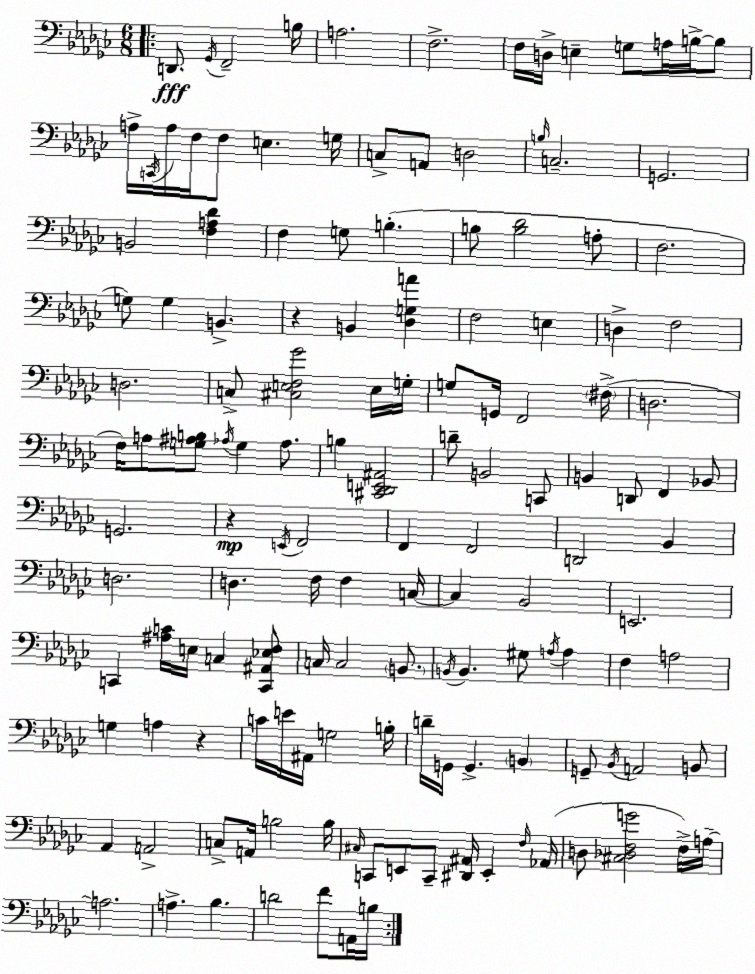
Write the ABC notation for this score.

X:1
T:
M:6/8
L:1/8
K:Ebm clef=bass
|: !fff!=D,,3/2 {/G,,/2} !tenuto!F,,4 =B,/2 | =A,6 | !accent!F,6 | F,/2 !accent!=D,/2 !tenuto!=E,2 =G, =A,/2 !accent!=B,/2- =B, |
!accent!=A,/2 {/=C,,/2} =A,/2 F,/2 F, =E,3 =G,/2 | !accent!=C, =A,, =D,4 | {=B,/2} !tenuto!=C,6 | =G,,6 |
=B,,4 [F,=A,D]2 | F,2 =G, (.=B,3 | =B, [=B,D]4 .=A, | F,6 |
=G,) =G,2 !accent!=B,,3 | z2 =B,,2 [D,=G,=A]2 | F,4 =E,2 | !accent!=D,2 F,4 |
=D,6 | !accent!=C, [^C,=E,F,G]4 =E,/2 .=G,/2 | =G, =G,,/2 F,,4 (!accent!^F,/2 | =D,6 |
F,/2) =A, [=G,^A,=B,] {/_A,/2} =G,2 _A,3/2 | =B,2 [^C,,D,,=E,,^A,,]4 | !tenuto!=D =B,,4 =C,, | =B,,2 =D,, F,,2 _B,, |
=G,,6 | !mp!z2 {/=E,,/2} F,,4 | F,,2 F,,4 | =D,,4 B,,2 |
=D,6 | =D,3 F,/2 F,2 =C,/2- | =C,2 B,,4 | =E,,6 |
=C,,2 [^A,=C]/2 =E,/2 =C,2 [=C,,^A,,_E,F,] | =C,/2 =C,4 =B,,3/2 | {/=B,,/2} =B,,3 ^G, {/=A,/2} =A,2 | F,2 =A,4 |
=G,2 =A,2 z2 | =C/2 =E/2 ^A,,/2 =G,4 .=B,/2 | !tenuto!=D/2 =G,,/2 !accent!=G,,3 =B,,2 | !tenuto!=G,, {/B,,/2} =A,,4 =B,, |
A,,2 !accent!=A,,4 | !accent!=C, =A,,/2 =B,4 =B,/2 | {^C,/2} =C,, =E,, !tenuto!=C,, [^D,,^A,,]/2 .=E,,2 {F,/2} (_A,,/2 | =D, [^C,_D,F,=G]4 !accent!F,/2) !tenuto!=A,/2- |
=A,6 | !accent!=A,3 B,3 | =D4 F =A,,/2 =B,/2 :|